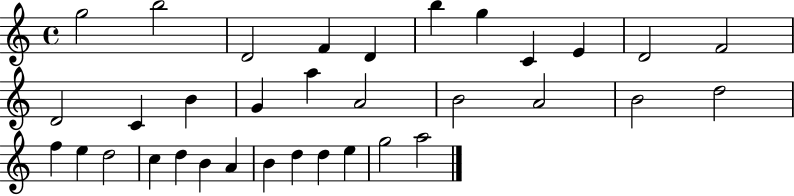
G5/h B5/h D4/h F4/q D4/q B5/q G5/q C4/q E4/q D4/h F4/h D4/h C4/q B4/q G4/q A5/q A4/h B4/h A4/h B4/h D5/h F5/q E5/q D5/h C5/q D5/q B4/q A4/q B4/q D5/q D5/q E5/q G5/h A5/h